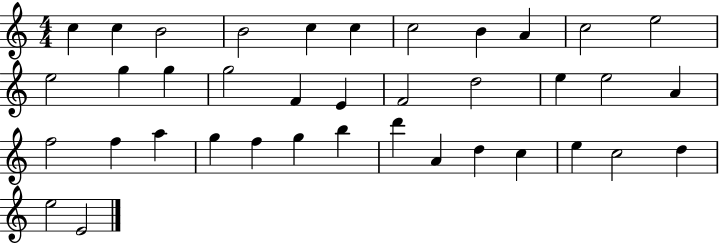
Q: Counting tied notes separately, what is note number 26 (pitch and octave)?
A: G5